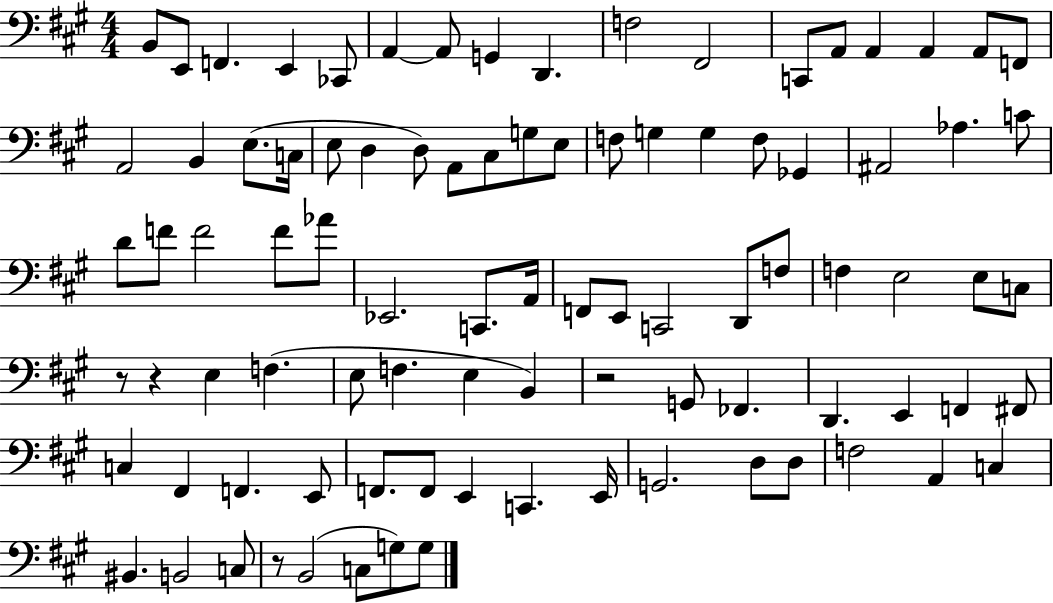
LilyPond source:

{
  \clef bass
  \numericTimeSignature
  \time 4/4
  \key a \major
  b,8 e,8 f,4. e,4 ces,8 | a,4~ a,8 g,4 d,4. | f2 fis,2 | c,8 a,8 a,4 a,4 a,8 f,8 | \break a,2 b,4 e8.( c16 | e8 d4 d8) a,8 cis8 g8 e8 | f8 g4 g4 f8 ges,4 | ais,2 aes4. c'8 | \break d'8 f'8 f'2 f'8 aes'8 | ees,2. c,8. a,16 | f,8 e,8 c,2 d,8 f8 | f4 e2 e8 c8 | \break r8 r4 e4 f4.( | e8 f4. e4 b,4) | r2 g,8 fes,4. | d,4. e,4 f,4 fis,8 | \break c4 fis,4 f,4. e,8 | f,8. f,8 e,4 c,4. e,16 | g,2. d8 d8 | f2 a,4 c4 | \break bis,4. b,2 c8 | r8 b,2( c8 g8) g8 | \bar "|."
}